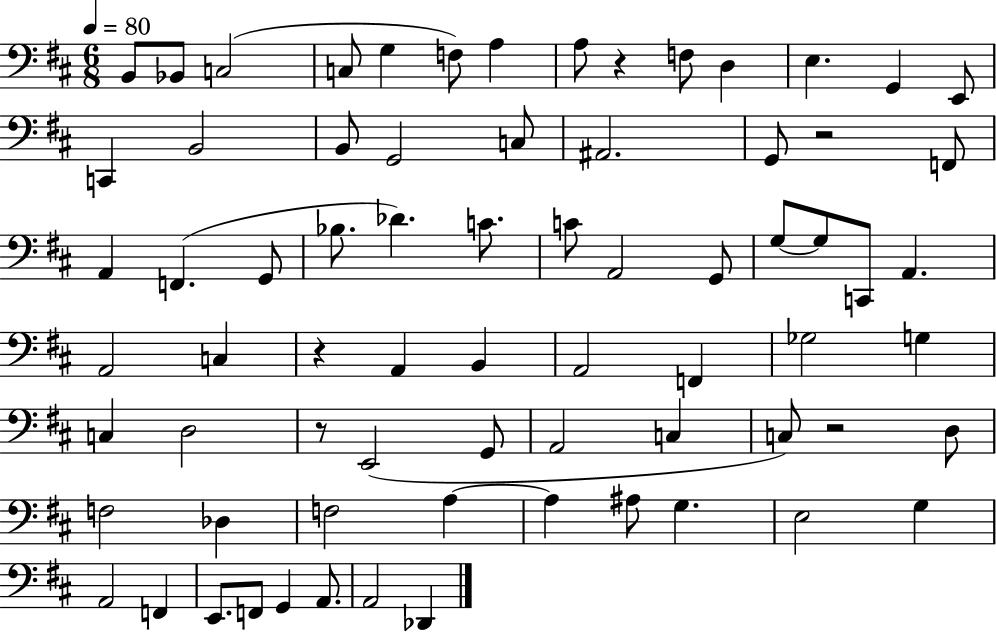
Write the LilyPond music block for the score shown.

{
  \clef bass
  \numericTimeSignature
  \time 6/8
  \key d \major
  \tempo 4 = 80
  b,8 bes,8 c2( | c8 g4 f8) a4 | a8 r4 f8 d4 | e4. g,4 e,8 | \break c,4 b,2 | b,8 g,2 c8 | ais,2. | g,8 r2 f,8 | \break a,4 f,4.( g,8 | bes8. des'4.) c'8. | c'8 a,2 g,8 | g8~ g8 c,8 a,4. | \break a,2 c4 | r4 a,4 b,4 | a,2 f,4 | ges2 g4 | \break c4 d2 | r8 e,2( g,8 | a,2 c4 | c8) r2 d8 | \break f2 des4 | f2 a4~ | a4 ais8 g4. | e2 g4 | \break a,2 f,4 | e,8. f,8 g,4 a,8. | a,2 des,4 | \bar "|."
}